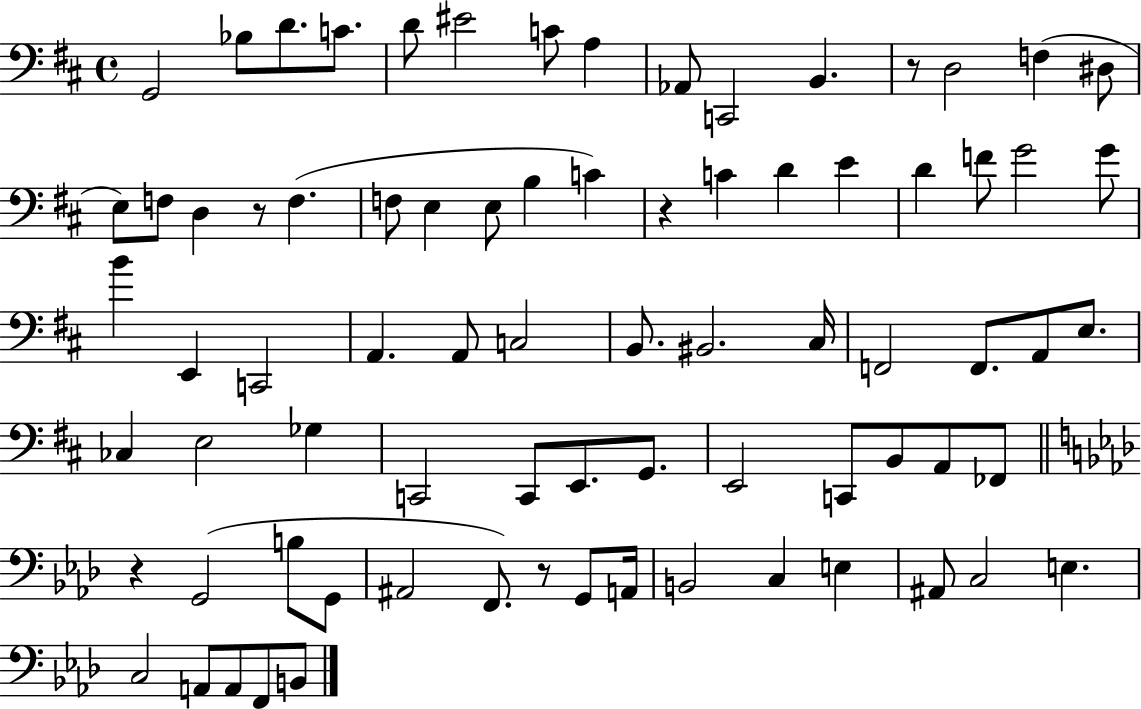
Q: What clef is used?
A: bass